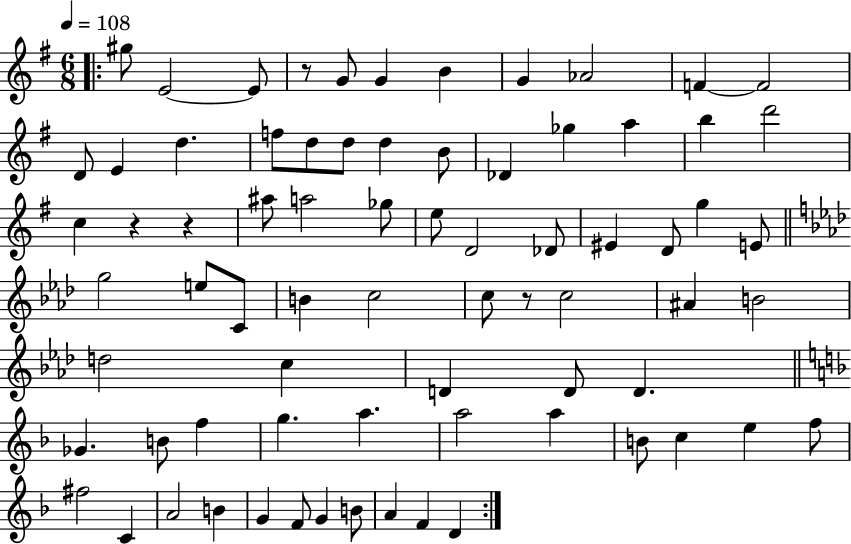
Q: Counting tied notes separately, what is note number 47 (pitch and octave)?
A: D4